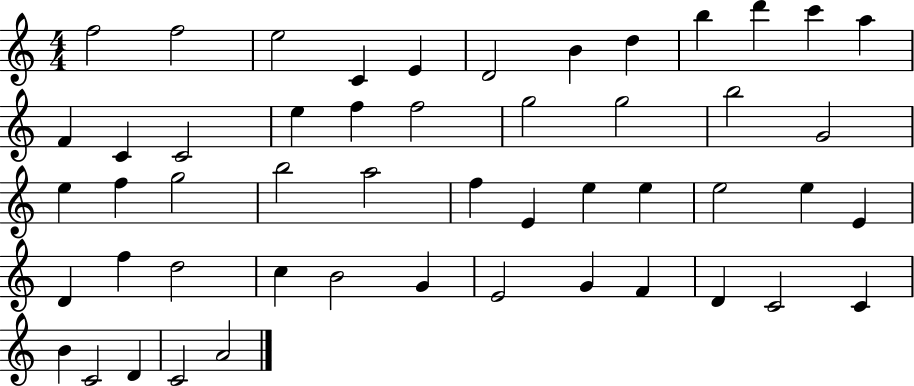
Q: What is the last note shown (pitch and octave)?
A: A4